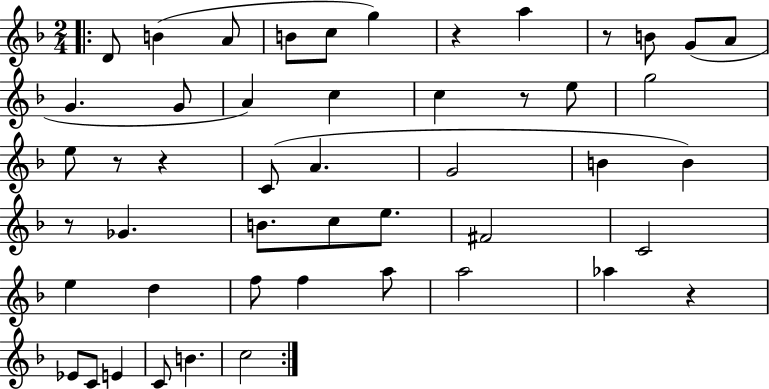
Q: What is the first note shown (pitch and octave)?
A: D4